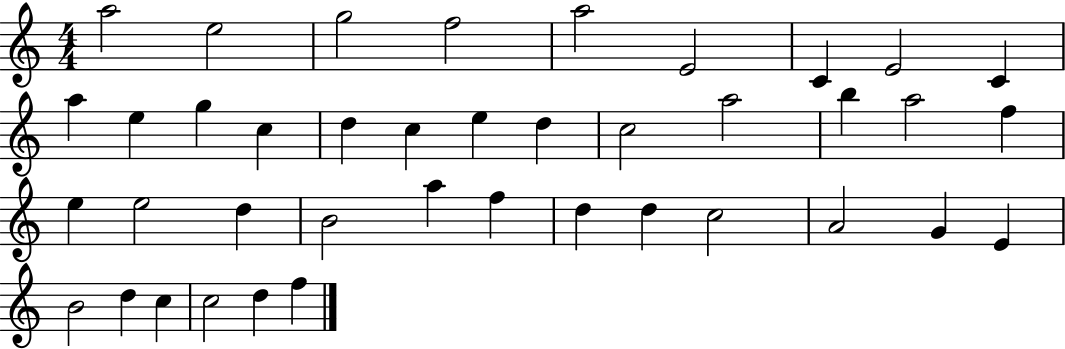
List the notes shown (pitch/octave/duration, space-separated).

A5/h E5/h G5/h F5/h A5/h E4/h C4/q E4/h C4/q A5/q E5/q G5/q C5/q D5/q C5/q E5/q D5/q C5/h A5/h B5/q A5/h F5/q E5/q E5/h D5/q B4/h A5/q F5/q D5/q D5/q C5/h A4/h G4/q E4/q B4/h D5/q C5/q C5/h D5/q F5/q